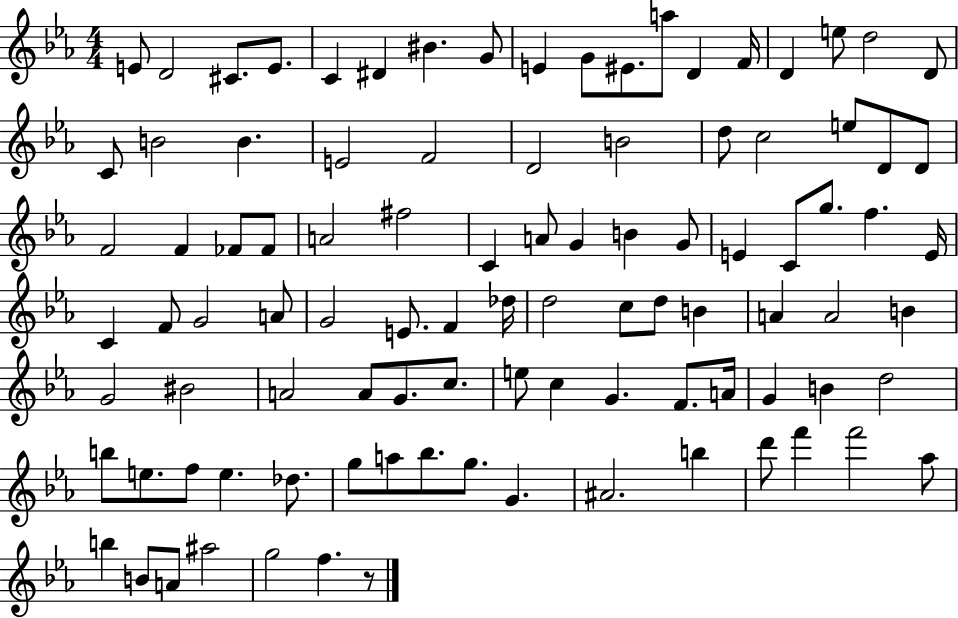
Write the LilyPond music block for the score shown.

{
  \clef treble
  \numericTimeSignature
  \time 4/4
  \key ees \major
  e'8 d'2 cis'8. e'8. | c'4 dis'4 bis'4. g'8 | e'4 g'8 eis'8. a''8 d'4 f'16 | d'4 e''8 d''2 d'8 | \break c'8 b'2 b'4. | e'2 f'2 | d'2 b'2 | d''8 c''2 e''8 d'8 d'8 | \break f'2 f'4 fes'8 fes'8 | a'2 fis''2 | c'4 a'8 g'4 b'4 g'8 | e'4 c'8 g''8. f''4. e'16 | \break c'4 f'8 g'2 a'8 | g'2 e'8. f'4 des''16 | d''2 c''8 d''8 b'4 | a'4 a'2 b'4 | \break g'2 bis'2 | a'2 a'8 g'8. c''8. | e''8 c''4 g'4. f'8. a'16 | g'4 b'4 d''2 | \break b''8 e''8. f''8 e''4. des''8. | g''8 a''8 bes''8. g''8. g'4. | ais'2. b''4 | d'''8 f'''4 f'''2 aes''8 | \break b''4 b'8 a'8 ais''2 | g''2 f''4. r8 | \bar "|."
}